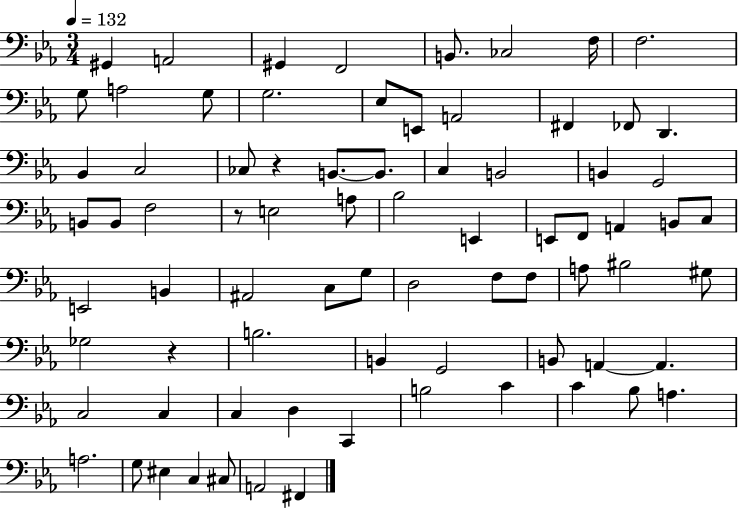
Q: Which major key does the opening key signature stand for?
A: Eb major